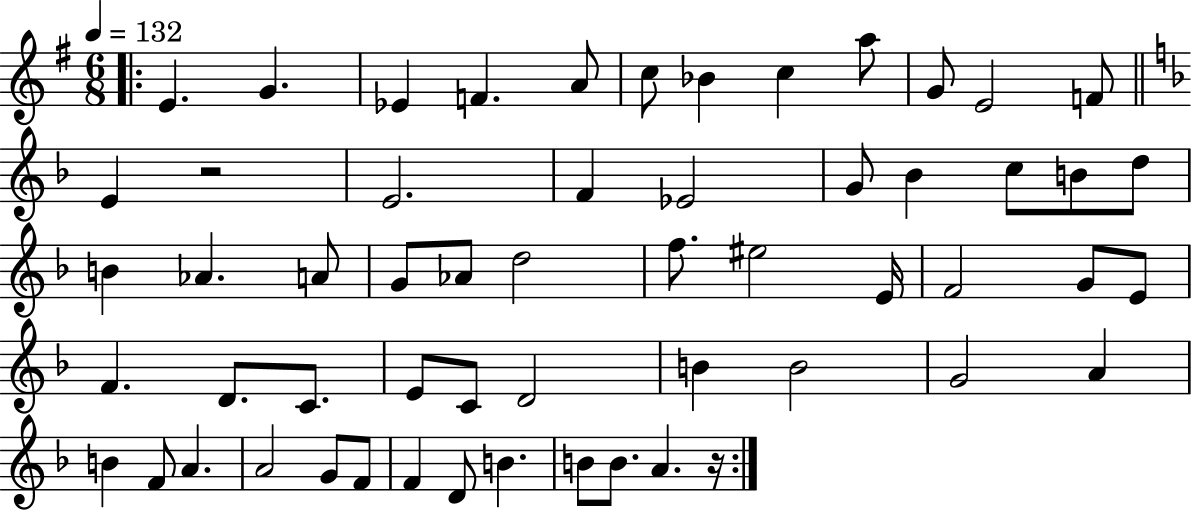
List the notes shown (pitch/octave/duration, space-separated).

E4/q. G4/q. Eb4/q F4/q. A4/e C5/e Bb4/q C5/q A5/e G4/e E4/h F4/e E4/q R/h E4/h. F4/q Eb4/h G4/e Bb4/q C5/e B4/e D5/e B4/q Ab4/q. A4/e G4/e Ab4/e D5/h F5/e. E#5/h E4/s F4/h G4/e E4/e F4/q. D4/e. C4/e. E4/e C4/e D4/h B4/q B4/h G4/h A4/q B4/q F4/e A4/q. A4/h G4/e F4/e F4/q D4/e B4/q. B4/e B4/e. A4/q. R/s